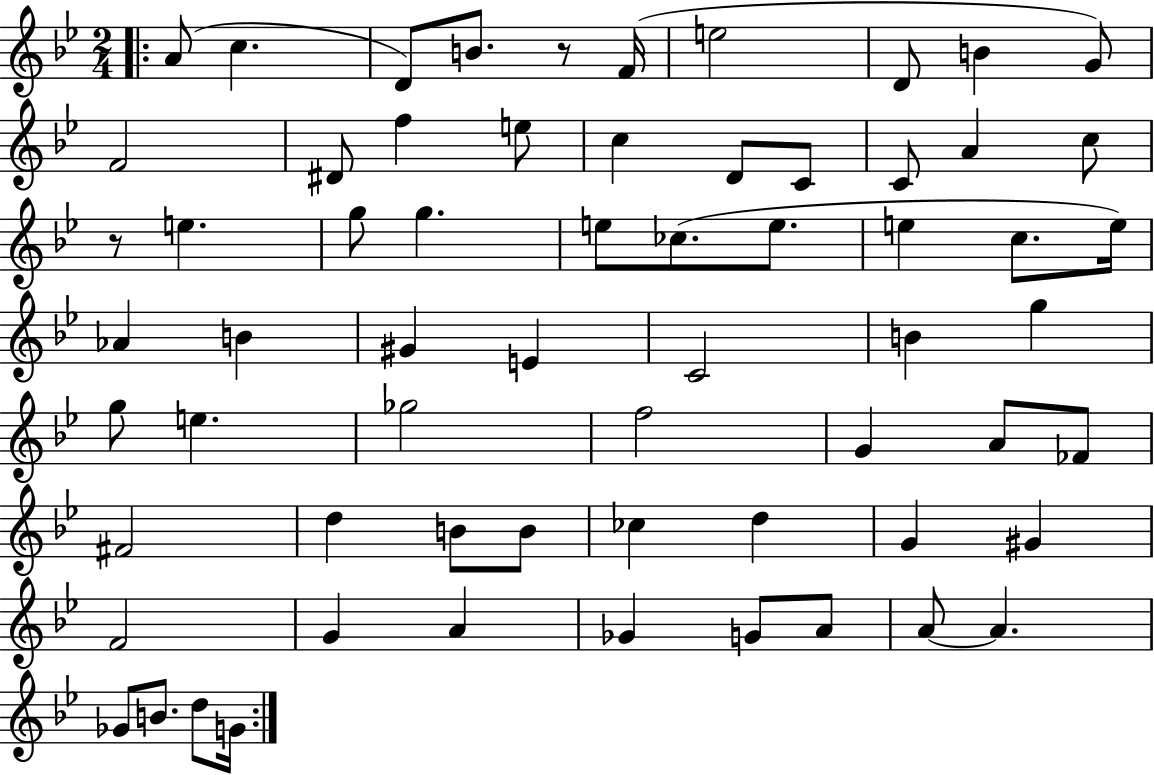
A4/e C5/q. D4/e B4/e. R/e F4/s E5/h D4/e B4/q G4/e F4/h D#4/e F5/q E5/e C5/q D4/e C4/e C4/e A4/q C5/e R/e E5/q. G5/e G5/q. E5/e Cb5/e. E5/e. E5/q C5/e. E5/s Ab4/q B4/q G#4/q E4/q C4/h B4/q G5/q G5/e E5/q. Gb5/h F5/h G4/q A4/e Fb4/e F#4/h D5/q B4/e B4/e Cb5/q D5/q G4/q G#4/q F4/h G4/q A4/q Gb4/q G4/e A4/e A4/e A4/q. Gb4/e B4/e. D5/e G4/s